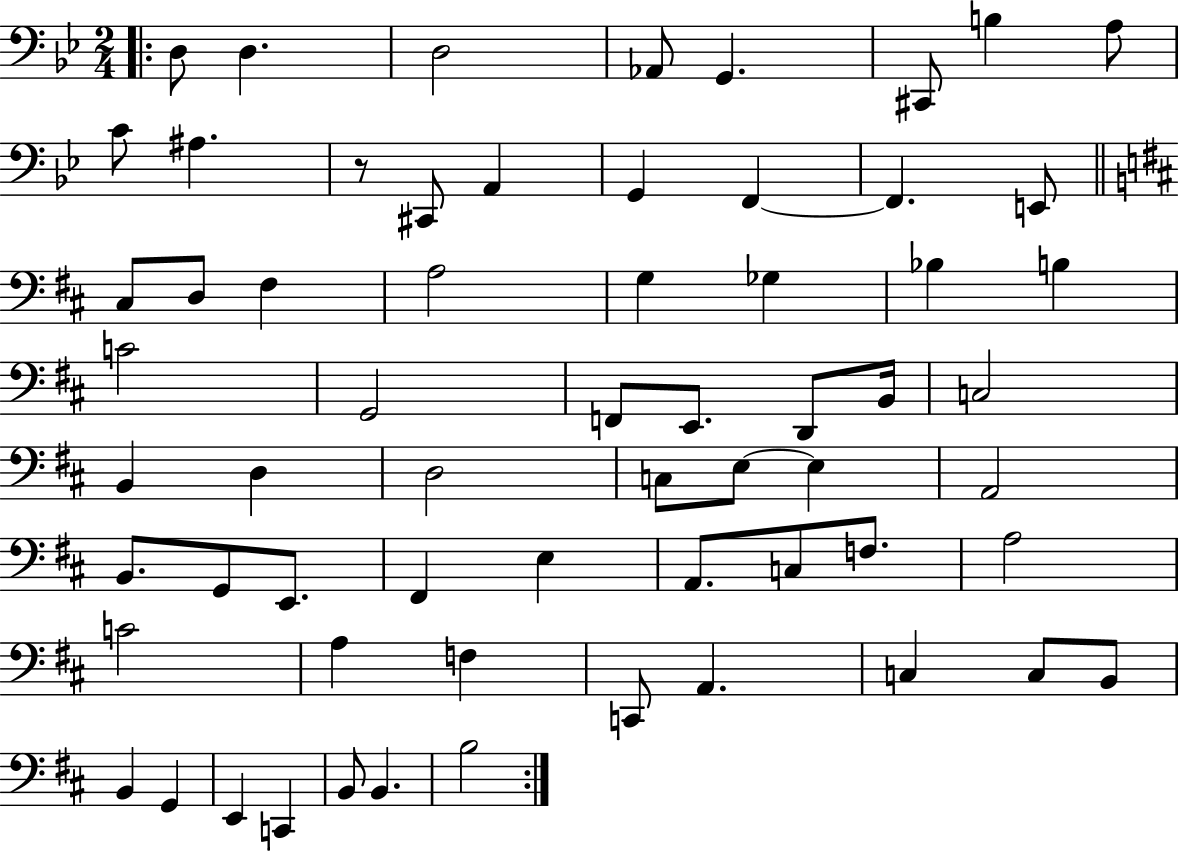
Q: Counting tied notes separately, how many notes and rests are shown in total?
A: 63